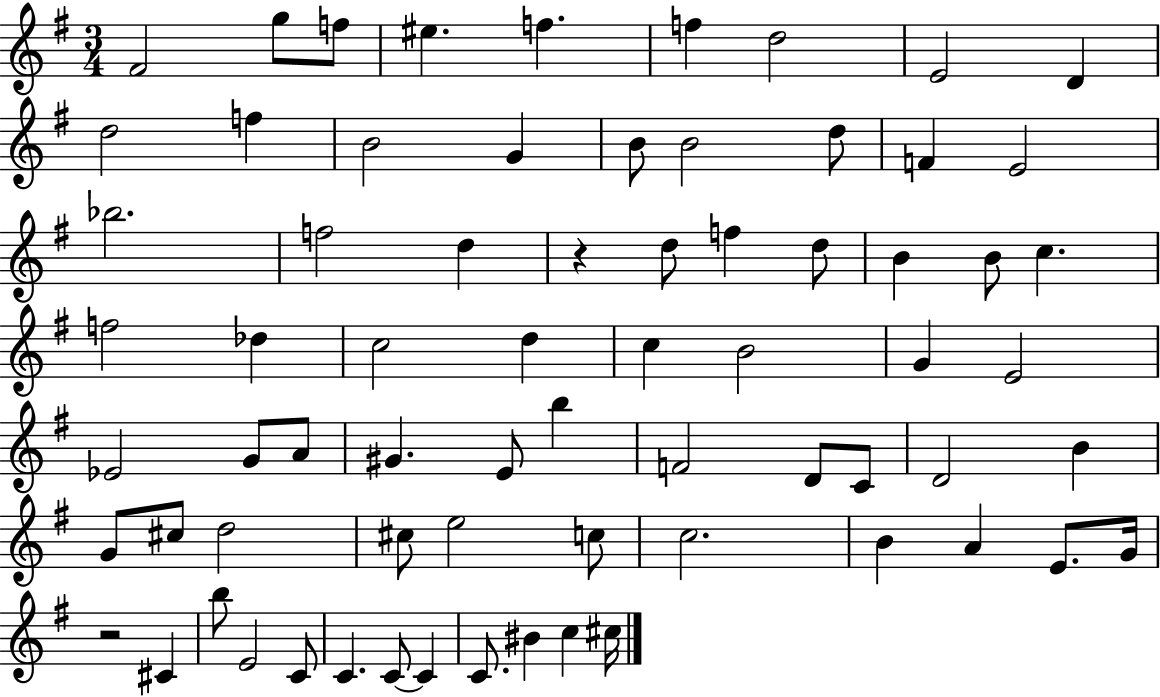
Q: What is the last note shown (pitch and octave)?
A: C#5